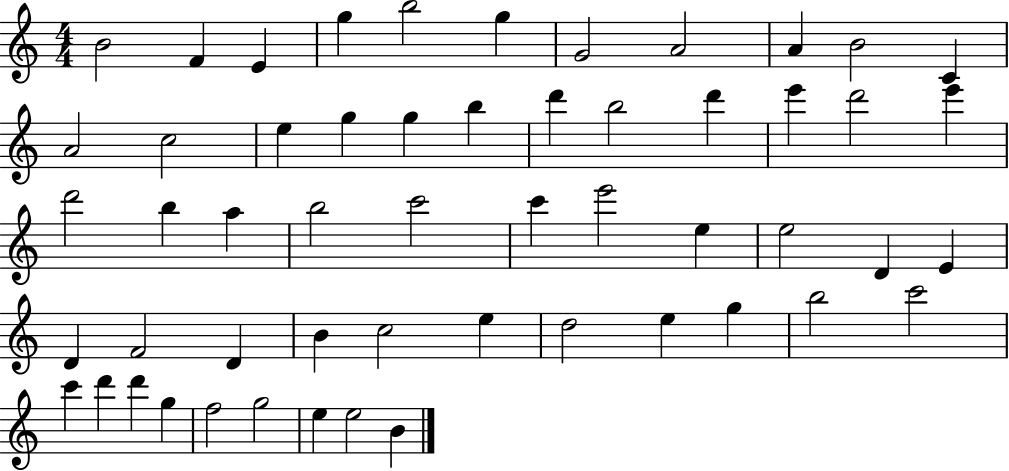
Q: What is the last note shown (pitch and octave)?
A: B4